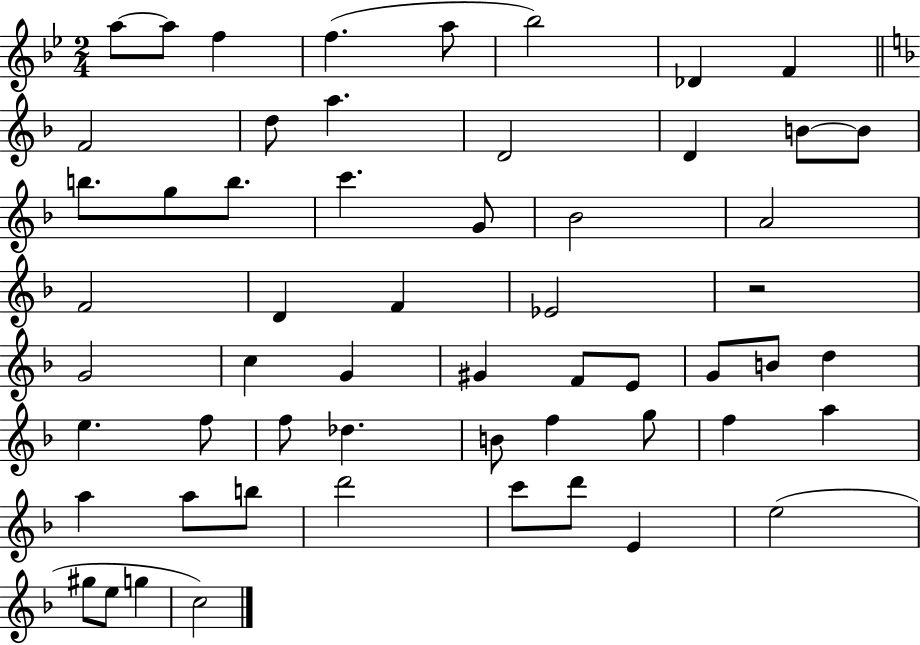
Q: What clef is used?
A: treble